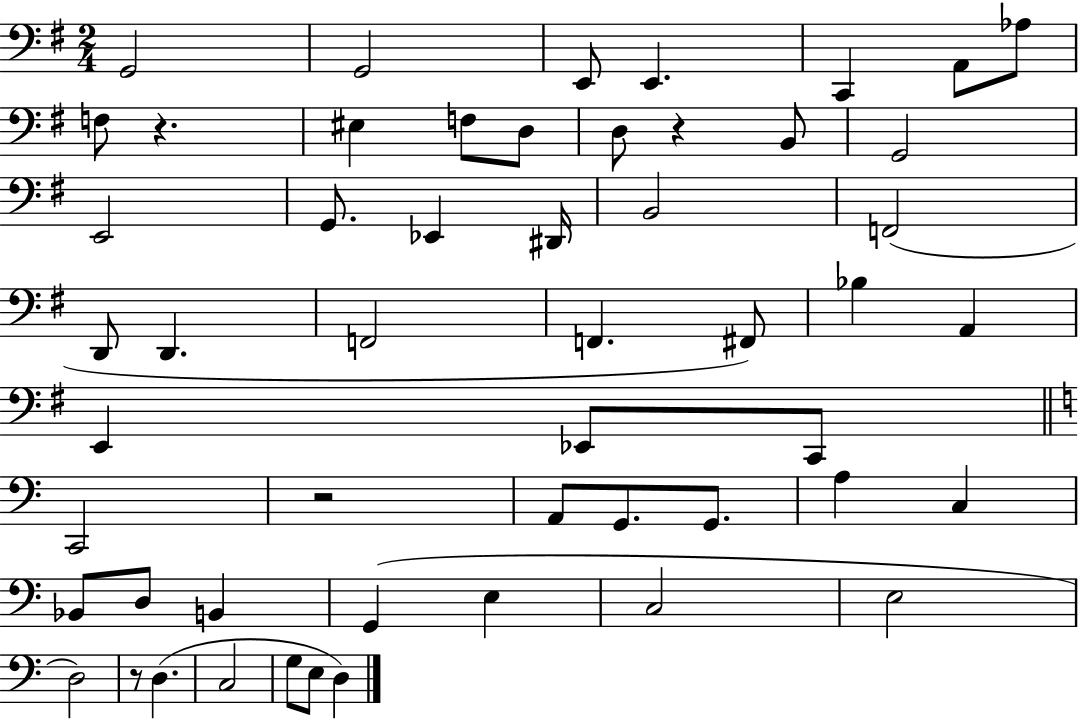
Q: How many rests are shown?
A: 4